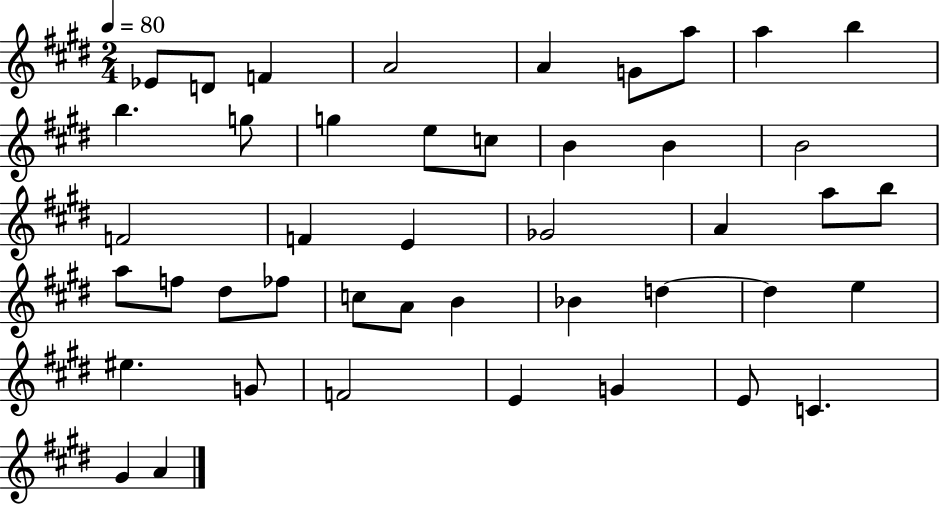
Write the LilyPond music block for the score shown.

{
  \clef treble
  \numericTimeSignature
  \time 2/4
  \key e \major
  \tempo 4 = 80
  ees'8 d'8 f'4 | a'2 | a'4 g'8 a''8 | a''4 b''4 | \break b''4. g''8 | g''4 e''8 c''8 | b'4 b'4 | b'2 | \break f'2 | f'4 e'4 | ges'2 | a'4 a''8 b''8 | \break a''8 f''8 dis''8 fes''8 | c''8 a'8 b'4 | bes'4 d''4~ | d''4 e''4 | \break eis''4. g'8 | f'2 | e'4 g'4 | e'8 c'4. | \break gis'4 a'4 | \bar "|."
}